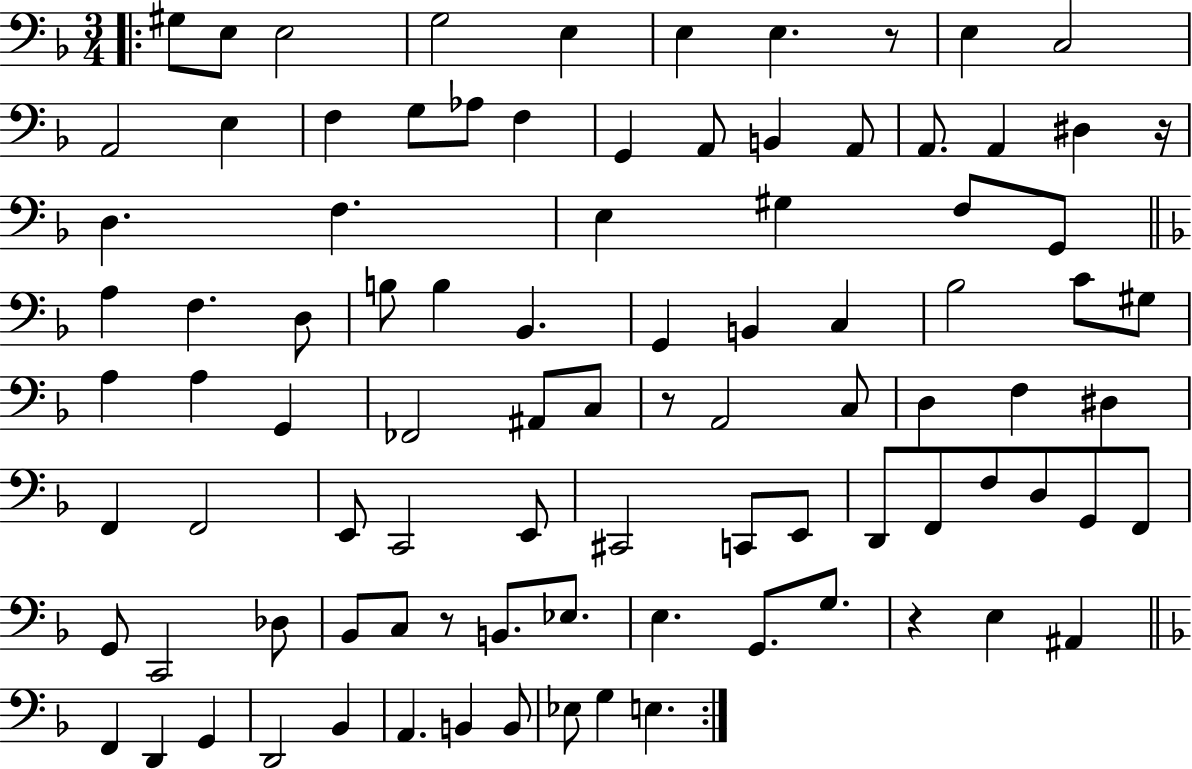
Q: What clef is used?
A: bass